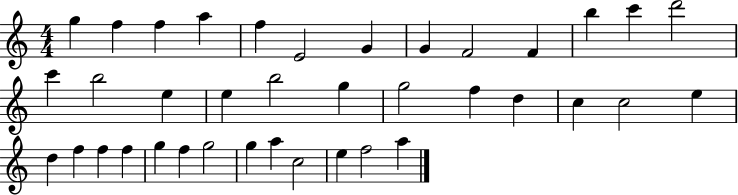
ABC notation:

X:1
T:
M:4/4
L:1/8
K:C
g2 f2 f2 a2 | f2 E4 G2 | G2 F4 F2 | b2 c'2 d'4 |
c'2 b4 e2 | e2 b4 g2 | g4 f2 d2 | c2 c4 e2 |
d2 f2 f2 f2 | g2 f2 g4 | g2 a2 c4 | e2 f4 a2 |]